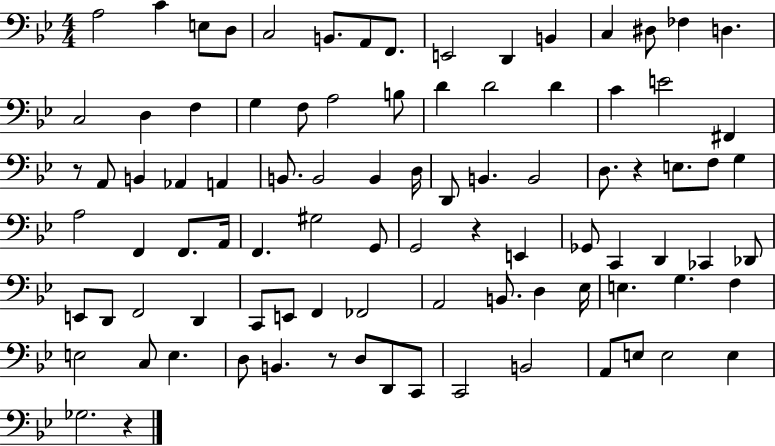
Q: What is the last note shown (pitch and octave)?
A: Gb3